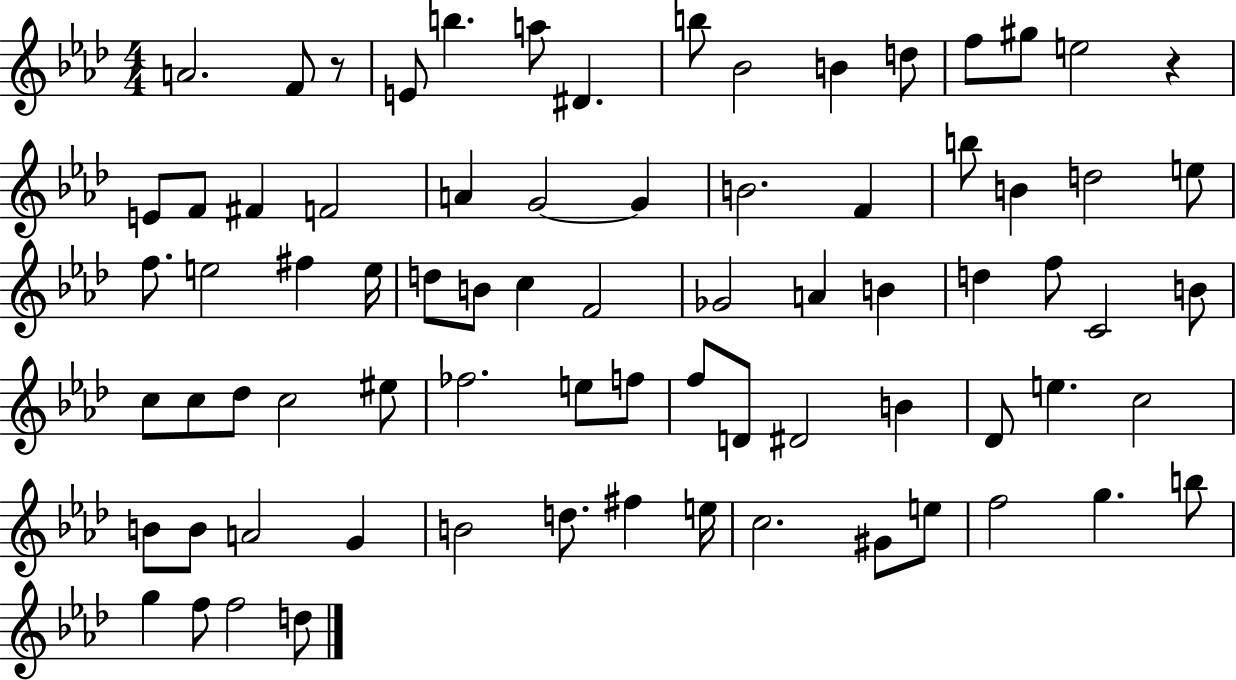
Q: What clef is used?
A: treble